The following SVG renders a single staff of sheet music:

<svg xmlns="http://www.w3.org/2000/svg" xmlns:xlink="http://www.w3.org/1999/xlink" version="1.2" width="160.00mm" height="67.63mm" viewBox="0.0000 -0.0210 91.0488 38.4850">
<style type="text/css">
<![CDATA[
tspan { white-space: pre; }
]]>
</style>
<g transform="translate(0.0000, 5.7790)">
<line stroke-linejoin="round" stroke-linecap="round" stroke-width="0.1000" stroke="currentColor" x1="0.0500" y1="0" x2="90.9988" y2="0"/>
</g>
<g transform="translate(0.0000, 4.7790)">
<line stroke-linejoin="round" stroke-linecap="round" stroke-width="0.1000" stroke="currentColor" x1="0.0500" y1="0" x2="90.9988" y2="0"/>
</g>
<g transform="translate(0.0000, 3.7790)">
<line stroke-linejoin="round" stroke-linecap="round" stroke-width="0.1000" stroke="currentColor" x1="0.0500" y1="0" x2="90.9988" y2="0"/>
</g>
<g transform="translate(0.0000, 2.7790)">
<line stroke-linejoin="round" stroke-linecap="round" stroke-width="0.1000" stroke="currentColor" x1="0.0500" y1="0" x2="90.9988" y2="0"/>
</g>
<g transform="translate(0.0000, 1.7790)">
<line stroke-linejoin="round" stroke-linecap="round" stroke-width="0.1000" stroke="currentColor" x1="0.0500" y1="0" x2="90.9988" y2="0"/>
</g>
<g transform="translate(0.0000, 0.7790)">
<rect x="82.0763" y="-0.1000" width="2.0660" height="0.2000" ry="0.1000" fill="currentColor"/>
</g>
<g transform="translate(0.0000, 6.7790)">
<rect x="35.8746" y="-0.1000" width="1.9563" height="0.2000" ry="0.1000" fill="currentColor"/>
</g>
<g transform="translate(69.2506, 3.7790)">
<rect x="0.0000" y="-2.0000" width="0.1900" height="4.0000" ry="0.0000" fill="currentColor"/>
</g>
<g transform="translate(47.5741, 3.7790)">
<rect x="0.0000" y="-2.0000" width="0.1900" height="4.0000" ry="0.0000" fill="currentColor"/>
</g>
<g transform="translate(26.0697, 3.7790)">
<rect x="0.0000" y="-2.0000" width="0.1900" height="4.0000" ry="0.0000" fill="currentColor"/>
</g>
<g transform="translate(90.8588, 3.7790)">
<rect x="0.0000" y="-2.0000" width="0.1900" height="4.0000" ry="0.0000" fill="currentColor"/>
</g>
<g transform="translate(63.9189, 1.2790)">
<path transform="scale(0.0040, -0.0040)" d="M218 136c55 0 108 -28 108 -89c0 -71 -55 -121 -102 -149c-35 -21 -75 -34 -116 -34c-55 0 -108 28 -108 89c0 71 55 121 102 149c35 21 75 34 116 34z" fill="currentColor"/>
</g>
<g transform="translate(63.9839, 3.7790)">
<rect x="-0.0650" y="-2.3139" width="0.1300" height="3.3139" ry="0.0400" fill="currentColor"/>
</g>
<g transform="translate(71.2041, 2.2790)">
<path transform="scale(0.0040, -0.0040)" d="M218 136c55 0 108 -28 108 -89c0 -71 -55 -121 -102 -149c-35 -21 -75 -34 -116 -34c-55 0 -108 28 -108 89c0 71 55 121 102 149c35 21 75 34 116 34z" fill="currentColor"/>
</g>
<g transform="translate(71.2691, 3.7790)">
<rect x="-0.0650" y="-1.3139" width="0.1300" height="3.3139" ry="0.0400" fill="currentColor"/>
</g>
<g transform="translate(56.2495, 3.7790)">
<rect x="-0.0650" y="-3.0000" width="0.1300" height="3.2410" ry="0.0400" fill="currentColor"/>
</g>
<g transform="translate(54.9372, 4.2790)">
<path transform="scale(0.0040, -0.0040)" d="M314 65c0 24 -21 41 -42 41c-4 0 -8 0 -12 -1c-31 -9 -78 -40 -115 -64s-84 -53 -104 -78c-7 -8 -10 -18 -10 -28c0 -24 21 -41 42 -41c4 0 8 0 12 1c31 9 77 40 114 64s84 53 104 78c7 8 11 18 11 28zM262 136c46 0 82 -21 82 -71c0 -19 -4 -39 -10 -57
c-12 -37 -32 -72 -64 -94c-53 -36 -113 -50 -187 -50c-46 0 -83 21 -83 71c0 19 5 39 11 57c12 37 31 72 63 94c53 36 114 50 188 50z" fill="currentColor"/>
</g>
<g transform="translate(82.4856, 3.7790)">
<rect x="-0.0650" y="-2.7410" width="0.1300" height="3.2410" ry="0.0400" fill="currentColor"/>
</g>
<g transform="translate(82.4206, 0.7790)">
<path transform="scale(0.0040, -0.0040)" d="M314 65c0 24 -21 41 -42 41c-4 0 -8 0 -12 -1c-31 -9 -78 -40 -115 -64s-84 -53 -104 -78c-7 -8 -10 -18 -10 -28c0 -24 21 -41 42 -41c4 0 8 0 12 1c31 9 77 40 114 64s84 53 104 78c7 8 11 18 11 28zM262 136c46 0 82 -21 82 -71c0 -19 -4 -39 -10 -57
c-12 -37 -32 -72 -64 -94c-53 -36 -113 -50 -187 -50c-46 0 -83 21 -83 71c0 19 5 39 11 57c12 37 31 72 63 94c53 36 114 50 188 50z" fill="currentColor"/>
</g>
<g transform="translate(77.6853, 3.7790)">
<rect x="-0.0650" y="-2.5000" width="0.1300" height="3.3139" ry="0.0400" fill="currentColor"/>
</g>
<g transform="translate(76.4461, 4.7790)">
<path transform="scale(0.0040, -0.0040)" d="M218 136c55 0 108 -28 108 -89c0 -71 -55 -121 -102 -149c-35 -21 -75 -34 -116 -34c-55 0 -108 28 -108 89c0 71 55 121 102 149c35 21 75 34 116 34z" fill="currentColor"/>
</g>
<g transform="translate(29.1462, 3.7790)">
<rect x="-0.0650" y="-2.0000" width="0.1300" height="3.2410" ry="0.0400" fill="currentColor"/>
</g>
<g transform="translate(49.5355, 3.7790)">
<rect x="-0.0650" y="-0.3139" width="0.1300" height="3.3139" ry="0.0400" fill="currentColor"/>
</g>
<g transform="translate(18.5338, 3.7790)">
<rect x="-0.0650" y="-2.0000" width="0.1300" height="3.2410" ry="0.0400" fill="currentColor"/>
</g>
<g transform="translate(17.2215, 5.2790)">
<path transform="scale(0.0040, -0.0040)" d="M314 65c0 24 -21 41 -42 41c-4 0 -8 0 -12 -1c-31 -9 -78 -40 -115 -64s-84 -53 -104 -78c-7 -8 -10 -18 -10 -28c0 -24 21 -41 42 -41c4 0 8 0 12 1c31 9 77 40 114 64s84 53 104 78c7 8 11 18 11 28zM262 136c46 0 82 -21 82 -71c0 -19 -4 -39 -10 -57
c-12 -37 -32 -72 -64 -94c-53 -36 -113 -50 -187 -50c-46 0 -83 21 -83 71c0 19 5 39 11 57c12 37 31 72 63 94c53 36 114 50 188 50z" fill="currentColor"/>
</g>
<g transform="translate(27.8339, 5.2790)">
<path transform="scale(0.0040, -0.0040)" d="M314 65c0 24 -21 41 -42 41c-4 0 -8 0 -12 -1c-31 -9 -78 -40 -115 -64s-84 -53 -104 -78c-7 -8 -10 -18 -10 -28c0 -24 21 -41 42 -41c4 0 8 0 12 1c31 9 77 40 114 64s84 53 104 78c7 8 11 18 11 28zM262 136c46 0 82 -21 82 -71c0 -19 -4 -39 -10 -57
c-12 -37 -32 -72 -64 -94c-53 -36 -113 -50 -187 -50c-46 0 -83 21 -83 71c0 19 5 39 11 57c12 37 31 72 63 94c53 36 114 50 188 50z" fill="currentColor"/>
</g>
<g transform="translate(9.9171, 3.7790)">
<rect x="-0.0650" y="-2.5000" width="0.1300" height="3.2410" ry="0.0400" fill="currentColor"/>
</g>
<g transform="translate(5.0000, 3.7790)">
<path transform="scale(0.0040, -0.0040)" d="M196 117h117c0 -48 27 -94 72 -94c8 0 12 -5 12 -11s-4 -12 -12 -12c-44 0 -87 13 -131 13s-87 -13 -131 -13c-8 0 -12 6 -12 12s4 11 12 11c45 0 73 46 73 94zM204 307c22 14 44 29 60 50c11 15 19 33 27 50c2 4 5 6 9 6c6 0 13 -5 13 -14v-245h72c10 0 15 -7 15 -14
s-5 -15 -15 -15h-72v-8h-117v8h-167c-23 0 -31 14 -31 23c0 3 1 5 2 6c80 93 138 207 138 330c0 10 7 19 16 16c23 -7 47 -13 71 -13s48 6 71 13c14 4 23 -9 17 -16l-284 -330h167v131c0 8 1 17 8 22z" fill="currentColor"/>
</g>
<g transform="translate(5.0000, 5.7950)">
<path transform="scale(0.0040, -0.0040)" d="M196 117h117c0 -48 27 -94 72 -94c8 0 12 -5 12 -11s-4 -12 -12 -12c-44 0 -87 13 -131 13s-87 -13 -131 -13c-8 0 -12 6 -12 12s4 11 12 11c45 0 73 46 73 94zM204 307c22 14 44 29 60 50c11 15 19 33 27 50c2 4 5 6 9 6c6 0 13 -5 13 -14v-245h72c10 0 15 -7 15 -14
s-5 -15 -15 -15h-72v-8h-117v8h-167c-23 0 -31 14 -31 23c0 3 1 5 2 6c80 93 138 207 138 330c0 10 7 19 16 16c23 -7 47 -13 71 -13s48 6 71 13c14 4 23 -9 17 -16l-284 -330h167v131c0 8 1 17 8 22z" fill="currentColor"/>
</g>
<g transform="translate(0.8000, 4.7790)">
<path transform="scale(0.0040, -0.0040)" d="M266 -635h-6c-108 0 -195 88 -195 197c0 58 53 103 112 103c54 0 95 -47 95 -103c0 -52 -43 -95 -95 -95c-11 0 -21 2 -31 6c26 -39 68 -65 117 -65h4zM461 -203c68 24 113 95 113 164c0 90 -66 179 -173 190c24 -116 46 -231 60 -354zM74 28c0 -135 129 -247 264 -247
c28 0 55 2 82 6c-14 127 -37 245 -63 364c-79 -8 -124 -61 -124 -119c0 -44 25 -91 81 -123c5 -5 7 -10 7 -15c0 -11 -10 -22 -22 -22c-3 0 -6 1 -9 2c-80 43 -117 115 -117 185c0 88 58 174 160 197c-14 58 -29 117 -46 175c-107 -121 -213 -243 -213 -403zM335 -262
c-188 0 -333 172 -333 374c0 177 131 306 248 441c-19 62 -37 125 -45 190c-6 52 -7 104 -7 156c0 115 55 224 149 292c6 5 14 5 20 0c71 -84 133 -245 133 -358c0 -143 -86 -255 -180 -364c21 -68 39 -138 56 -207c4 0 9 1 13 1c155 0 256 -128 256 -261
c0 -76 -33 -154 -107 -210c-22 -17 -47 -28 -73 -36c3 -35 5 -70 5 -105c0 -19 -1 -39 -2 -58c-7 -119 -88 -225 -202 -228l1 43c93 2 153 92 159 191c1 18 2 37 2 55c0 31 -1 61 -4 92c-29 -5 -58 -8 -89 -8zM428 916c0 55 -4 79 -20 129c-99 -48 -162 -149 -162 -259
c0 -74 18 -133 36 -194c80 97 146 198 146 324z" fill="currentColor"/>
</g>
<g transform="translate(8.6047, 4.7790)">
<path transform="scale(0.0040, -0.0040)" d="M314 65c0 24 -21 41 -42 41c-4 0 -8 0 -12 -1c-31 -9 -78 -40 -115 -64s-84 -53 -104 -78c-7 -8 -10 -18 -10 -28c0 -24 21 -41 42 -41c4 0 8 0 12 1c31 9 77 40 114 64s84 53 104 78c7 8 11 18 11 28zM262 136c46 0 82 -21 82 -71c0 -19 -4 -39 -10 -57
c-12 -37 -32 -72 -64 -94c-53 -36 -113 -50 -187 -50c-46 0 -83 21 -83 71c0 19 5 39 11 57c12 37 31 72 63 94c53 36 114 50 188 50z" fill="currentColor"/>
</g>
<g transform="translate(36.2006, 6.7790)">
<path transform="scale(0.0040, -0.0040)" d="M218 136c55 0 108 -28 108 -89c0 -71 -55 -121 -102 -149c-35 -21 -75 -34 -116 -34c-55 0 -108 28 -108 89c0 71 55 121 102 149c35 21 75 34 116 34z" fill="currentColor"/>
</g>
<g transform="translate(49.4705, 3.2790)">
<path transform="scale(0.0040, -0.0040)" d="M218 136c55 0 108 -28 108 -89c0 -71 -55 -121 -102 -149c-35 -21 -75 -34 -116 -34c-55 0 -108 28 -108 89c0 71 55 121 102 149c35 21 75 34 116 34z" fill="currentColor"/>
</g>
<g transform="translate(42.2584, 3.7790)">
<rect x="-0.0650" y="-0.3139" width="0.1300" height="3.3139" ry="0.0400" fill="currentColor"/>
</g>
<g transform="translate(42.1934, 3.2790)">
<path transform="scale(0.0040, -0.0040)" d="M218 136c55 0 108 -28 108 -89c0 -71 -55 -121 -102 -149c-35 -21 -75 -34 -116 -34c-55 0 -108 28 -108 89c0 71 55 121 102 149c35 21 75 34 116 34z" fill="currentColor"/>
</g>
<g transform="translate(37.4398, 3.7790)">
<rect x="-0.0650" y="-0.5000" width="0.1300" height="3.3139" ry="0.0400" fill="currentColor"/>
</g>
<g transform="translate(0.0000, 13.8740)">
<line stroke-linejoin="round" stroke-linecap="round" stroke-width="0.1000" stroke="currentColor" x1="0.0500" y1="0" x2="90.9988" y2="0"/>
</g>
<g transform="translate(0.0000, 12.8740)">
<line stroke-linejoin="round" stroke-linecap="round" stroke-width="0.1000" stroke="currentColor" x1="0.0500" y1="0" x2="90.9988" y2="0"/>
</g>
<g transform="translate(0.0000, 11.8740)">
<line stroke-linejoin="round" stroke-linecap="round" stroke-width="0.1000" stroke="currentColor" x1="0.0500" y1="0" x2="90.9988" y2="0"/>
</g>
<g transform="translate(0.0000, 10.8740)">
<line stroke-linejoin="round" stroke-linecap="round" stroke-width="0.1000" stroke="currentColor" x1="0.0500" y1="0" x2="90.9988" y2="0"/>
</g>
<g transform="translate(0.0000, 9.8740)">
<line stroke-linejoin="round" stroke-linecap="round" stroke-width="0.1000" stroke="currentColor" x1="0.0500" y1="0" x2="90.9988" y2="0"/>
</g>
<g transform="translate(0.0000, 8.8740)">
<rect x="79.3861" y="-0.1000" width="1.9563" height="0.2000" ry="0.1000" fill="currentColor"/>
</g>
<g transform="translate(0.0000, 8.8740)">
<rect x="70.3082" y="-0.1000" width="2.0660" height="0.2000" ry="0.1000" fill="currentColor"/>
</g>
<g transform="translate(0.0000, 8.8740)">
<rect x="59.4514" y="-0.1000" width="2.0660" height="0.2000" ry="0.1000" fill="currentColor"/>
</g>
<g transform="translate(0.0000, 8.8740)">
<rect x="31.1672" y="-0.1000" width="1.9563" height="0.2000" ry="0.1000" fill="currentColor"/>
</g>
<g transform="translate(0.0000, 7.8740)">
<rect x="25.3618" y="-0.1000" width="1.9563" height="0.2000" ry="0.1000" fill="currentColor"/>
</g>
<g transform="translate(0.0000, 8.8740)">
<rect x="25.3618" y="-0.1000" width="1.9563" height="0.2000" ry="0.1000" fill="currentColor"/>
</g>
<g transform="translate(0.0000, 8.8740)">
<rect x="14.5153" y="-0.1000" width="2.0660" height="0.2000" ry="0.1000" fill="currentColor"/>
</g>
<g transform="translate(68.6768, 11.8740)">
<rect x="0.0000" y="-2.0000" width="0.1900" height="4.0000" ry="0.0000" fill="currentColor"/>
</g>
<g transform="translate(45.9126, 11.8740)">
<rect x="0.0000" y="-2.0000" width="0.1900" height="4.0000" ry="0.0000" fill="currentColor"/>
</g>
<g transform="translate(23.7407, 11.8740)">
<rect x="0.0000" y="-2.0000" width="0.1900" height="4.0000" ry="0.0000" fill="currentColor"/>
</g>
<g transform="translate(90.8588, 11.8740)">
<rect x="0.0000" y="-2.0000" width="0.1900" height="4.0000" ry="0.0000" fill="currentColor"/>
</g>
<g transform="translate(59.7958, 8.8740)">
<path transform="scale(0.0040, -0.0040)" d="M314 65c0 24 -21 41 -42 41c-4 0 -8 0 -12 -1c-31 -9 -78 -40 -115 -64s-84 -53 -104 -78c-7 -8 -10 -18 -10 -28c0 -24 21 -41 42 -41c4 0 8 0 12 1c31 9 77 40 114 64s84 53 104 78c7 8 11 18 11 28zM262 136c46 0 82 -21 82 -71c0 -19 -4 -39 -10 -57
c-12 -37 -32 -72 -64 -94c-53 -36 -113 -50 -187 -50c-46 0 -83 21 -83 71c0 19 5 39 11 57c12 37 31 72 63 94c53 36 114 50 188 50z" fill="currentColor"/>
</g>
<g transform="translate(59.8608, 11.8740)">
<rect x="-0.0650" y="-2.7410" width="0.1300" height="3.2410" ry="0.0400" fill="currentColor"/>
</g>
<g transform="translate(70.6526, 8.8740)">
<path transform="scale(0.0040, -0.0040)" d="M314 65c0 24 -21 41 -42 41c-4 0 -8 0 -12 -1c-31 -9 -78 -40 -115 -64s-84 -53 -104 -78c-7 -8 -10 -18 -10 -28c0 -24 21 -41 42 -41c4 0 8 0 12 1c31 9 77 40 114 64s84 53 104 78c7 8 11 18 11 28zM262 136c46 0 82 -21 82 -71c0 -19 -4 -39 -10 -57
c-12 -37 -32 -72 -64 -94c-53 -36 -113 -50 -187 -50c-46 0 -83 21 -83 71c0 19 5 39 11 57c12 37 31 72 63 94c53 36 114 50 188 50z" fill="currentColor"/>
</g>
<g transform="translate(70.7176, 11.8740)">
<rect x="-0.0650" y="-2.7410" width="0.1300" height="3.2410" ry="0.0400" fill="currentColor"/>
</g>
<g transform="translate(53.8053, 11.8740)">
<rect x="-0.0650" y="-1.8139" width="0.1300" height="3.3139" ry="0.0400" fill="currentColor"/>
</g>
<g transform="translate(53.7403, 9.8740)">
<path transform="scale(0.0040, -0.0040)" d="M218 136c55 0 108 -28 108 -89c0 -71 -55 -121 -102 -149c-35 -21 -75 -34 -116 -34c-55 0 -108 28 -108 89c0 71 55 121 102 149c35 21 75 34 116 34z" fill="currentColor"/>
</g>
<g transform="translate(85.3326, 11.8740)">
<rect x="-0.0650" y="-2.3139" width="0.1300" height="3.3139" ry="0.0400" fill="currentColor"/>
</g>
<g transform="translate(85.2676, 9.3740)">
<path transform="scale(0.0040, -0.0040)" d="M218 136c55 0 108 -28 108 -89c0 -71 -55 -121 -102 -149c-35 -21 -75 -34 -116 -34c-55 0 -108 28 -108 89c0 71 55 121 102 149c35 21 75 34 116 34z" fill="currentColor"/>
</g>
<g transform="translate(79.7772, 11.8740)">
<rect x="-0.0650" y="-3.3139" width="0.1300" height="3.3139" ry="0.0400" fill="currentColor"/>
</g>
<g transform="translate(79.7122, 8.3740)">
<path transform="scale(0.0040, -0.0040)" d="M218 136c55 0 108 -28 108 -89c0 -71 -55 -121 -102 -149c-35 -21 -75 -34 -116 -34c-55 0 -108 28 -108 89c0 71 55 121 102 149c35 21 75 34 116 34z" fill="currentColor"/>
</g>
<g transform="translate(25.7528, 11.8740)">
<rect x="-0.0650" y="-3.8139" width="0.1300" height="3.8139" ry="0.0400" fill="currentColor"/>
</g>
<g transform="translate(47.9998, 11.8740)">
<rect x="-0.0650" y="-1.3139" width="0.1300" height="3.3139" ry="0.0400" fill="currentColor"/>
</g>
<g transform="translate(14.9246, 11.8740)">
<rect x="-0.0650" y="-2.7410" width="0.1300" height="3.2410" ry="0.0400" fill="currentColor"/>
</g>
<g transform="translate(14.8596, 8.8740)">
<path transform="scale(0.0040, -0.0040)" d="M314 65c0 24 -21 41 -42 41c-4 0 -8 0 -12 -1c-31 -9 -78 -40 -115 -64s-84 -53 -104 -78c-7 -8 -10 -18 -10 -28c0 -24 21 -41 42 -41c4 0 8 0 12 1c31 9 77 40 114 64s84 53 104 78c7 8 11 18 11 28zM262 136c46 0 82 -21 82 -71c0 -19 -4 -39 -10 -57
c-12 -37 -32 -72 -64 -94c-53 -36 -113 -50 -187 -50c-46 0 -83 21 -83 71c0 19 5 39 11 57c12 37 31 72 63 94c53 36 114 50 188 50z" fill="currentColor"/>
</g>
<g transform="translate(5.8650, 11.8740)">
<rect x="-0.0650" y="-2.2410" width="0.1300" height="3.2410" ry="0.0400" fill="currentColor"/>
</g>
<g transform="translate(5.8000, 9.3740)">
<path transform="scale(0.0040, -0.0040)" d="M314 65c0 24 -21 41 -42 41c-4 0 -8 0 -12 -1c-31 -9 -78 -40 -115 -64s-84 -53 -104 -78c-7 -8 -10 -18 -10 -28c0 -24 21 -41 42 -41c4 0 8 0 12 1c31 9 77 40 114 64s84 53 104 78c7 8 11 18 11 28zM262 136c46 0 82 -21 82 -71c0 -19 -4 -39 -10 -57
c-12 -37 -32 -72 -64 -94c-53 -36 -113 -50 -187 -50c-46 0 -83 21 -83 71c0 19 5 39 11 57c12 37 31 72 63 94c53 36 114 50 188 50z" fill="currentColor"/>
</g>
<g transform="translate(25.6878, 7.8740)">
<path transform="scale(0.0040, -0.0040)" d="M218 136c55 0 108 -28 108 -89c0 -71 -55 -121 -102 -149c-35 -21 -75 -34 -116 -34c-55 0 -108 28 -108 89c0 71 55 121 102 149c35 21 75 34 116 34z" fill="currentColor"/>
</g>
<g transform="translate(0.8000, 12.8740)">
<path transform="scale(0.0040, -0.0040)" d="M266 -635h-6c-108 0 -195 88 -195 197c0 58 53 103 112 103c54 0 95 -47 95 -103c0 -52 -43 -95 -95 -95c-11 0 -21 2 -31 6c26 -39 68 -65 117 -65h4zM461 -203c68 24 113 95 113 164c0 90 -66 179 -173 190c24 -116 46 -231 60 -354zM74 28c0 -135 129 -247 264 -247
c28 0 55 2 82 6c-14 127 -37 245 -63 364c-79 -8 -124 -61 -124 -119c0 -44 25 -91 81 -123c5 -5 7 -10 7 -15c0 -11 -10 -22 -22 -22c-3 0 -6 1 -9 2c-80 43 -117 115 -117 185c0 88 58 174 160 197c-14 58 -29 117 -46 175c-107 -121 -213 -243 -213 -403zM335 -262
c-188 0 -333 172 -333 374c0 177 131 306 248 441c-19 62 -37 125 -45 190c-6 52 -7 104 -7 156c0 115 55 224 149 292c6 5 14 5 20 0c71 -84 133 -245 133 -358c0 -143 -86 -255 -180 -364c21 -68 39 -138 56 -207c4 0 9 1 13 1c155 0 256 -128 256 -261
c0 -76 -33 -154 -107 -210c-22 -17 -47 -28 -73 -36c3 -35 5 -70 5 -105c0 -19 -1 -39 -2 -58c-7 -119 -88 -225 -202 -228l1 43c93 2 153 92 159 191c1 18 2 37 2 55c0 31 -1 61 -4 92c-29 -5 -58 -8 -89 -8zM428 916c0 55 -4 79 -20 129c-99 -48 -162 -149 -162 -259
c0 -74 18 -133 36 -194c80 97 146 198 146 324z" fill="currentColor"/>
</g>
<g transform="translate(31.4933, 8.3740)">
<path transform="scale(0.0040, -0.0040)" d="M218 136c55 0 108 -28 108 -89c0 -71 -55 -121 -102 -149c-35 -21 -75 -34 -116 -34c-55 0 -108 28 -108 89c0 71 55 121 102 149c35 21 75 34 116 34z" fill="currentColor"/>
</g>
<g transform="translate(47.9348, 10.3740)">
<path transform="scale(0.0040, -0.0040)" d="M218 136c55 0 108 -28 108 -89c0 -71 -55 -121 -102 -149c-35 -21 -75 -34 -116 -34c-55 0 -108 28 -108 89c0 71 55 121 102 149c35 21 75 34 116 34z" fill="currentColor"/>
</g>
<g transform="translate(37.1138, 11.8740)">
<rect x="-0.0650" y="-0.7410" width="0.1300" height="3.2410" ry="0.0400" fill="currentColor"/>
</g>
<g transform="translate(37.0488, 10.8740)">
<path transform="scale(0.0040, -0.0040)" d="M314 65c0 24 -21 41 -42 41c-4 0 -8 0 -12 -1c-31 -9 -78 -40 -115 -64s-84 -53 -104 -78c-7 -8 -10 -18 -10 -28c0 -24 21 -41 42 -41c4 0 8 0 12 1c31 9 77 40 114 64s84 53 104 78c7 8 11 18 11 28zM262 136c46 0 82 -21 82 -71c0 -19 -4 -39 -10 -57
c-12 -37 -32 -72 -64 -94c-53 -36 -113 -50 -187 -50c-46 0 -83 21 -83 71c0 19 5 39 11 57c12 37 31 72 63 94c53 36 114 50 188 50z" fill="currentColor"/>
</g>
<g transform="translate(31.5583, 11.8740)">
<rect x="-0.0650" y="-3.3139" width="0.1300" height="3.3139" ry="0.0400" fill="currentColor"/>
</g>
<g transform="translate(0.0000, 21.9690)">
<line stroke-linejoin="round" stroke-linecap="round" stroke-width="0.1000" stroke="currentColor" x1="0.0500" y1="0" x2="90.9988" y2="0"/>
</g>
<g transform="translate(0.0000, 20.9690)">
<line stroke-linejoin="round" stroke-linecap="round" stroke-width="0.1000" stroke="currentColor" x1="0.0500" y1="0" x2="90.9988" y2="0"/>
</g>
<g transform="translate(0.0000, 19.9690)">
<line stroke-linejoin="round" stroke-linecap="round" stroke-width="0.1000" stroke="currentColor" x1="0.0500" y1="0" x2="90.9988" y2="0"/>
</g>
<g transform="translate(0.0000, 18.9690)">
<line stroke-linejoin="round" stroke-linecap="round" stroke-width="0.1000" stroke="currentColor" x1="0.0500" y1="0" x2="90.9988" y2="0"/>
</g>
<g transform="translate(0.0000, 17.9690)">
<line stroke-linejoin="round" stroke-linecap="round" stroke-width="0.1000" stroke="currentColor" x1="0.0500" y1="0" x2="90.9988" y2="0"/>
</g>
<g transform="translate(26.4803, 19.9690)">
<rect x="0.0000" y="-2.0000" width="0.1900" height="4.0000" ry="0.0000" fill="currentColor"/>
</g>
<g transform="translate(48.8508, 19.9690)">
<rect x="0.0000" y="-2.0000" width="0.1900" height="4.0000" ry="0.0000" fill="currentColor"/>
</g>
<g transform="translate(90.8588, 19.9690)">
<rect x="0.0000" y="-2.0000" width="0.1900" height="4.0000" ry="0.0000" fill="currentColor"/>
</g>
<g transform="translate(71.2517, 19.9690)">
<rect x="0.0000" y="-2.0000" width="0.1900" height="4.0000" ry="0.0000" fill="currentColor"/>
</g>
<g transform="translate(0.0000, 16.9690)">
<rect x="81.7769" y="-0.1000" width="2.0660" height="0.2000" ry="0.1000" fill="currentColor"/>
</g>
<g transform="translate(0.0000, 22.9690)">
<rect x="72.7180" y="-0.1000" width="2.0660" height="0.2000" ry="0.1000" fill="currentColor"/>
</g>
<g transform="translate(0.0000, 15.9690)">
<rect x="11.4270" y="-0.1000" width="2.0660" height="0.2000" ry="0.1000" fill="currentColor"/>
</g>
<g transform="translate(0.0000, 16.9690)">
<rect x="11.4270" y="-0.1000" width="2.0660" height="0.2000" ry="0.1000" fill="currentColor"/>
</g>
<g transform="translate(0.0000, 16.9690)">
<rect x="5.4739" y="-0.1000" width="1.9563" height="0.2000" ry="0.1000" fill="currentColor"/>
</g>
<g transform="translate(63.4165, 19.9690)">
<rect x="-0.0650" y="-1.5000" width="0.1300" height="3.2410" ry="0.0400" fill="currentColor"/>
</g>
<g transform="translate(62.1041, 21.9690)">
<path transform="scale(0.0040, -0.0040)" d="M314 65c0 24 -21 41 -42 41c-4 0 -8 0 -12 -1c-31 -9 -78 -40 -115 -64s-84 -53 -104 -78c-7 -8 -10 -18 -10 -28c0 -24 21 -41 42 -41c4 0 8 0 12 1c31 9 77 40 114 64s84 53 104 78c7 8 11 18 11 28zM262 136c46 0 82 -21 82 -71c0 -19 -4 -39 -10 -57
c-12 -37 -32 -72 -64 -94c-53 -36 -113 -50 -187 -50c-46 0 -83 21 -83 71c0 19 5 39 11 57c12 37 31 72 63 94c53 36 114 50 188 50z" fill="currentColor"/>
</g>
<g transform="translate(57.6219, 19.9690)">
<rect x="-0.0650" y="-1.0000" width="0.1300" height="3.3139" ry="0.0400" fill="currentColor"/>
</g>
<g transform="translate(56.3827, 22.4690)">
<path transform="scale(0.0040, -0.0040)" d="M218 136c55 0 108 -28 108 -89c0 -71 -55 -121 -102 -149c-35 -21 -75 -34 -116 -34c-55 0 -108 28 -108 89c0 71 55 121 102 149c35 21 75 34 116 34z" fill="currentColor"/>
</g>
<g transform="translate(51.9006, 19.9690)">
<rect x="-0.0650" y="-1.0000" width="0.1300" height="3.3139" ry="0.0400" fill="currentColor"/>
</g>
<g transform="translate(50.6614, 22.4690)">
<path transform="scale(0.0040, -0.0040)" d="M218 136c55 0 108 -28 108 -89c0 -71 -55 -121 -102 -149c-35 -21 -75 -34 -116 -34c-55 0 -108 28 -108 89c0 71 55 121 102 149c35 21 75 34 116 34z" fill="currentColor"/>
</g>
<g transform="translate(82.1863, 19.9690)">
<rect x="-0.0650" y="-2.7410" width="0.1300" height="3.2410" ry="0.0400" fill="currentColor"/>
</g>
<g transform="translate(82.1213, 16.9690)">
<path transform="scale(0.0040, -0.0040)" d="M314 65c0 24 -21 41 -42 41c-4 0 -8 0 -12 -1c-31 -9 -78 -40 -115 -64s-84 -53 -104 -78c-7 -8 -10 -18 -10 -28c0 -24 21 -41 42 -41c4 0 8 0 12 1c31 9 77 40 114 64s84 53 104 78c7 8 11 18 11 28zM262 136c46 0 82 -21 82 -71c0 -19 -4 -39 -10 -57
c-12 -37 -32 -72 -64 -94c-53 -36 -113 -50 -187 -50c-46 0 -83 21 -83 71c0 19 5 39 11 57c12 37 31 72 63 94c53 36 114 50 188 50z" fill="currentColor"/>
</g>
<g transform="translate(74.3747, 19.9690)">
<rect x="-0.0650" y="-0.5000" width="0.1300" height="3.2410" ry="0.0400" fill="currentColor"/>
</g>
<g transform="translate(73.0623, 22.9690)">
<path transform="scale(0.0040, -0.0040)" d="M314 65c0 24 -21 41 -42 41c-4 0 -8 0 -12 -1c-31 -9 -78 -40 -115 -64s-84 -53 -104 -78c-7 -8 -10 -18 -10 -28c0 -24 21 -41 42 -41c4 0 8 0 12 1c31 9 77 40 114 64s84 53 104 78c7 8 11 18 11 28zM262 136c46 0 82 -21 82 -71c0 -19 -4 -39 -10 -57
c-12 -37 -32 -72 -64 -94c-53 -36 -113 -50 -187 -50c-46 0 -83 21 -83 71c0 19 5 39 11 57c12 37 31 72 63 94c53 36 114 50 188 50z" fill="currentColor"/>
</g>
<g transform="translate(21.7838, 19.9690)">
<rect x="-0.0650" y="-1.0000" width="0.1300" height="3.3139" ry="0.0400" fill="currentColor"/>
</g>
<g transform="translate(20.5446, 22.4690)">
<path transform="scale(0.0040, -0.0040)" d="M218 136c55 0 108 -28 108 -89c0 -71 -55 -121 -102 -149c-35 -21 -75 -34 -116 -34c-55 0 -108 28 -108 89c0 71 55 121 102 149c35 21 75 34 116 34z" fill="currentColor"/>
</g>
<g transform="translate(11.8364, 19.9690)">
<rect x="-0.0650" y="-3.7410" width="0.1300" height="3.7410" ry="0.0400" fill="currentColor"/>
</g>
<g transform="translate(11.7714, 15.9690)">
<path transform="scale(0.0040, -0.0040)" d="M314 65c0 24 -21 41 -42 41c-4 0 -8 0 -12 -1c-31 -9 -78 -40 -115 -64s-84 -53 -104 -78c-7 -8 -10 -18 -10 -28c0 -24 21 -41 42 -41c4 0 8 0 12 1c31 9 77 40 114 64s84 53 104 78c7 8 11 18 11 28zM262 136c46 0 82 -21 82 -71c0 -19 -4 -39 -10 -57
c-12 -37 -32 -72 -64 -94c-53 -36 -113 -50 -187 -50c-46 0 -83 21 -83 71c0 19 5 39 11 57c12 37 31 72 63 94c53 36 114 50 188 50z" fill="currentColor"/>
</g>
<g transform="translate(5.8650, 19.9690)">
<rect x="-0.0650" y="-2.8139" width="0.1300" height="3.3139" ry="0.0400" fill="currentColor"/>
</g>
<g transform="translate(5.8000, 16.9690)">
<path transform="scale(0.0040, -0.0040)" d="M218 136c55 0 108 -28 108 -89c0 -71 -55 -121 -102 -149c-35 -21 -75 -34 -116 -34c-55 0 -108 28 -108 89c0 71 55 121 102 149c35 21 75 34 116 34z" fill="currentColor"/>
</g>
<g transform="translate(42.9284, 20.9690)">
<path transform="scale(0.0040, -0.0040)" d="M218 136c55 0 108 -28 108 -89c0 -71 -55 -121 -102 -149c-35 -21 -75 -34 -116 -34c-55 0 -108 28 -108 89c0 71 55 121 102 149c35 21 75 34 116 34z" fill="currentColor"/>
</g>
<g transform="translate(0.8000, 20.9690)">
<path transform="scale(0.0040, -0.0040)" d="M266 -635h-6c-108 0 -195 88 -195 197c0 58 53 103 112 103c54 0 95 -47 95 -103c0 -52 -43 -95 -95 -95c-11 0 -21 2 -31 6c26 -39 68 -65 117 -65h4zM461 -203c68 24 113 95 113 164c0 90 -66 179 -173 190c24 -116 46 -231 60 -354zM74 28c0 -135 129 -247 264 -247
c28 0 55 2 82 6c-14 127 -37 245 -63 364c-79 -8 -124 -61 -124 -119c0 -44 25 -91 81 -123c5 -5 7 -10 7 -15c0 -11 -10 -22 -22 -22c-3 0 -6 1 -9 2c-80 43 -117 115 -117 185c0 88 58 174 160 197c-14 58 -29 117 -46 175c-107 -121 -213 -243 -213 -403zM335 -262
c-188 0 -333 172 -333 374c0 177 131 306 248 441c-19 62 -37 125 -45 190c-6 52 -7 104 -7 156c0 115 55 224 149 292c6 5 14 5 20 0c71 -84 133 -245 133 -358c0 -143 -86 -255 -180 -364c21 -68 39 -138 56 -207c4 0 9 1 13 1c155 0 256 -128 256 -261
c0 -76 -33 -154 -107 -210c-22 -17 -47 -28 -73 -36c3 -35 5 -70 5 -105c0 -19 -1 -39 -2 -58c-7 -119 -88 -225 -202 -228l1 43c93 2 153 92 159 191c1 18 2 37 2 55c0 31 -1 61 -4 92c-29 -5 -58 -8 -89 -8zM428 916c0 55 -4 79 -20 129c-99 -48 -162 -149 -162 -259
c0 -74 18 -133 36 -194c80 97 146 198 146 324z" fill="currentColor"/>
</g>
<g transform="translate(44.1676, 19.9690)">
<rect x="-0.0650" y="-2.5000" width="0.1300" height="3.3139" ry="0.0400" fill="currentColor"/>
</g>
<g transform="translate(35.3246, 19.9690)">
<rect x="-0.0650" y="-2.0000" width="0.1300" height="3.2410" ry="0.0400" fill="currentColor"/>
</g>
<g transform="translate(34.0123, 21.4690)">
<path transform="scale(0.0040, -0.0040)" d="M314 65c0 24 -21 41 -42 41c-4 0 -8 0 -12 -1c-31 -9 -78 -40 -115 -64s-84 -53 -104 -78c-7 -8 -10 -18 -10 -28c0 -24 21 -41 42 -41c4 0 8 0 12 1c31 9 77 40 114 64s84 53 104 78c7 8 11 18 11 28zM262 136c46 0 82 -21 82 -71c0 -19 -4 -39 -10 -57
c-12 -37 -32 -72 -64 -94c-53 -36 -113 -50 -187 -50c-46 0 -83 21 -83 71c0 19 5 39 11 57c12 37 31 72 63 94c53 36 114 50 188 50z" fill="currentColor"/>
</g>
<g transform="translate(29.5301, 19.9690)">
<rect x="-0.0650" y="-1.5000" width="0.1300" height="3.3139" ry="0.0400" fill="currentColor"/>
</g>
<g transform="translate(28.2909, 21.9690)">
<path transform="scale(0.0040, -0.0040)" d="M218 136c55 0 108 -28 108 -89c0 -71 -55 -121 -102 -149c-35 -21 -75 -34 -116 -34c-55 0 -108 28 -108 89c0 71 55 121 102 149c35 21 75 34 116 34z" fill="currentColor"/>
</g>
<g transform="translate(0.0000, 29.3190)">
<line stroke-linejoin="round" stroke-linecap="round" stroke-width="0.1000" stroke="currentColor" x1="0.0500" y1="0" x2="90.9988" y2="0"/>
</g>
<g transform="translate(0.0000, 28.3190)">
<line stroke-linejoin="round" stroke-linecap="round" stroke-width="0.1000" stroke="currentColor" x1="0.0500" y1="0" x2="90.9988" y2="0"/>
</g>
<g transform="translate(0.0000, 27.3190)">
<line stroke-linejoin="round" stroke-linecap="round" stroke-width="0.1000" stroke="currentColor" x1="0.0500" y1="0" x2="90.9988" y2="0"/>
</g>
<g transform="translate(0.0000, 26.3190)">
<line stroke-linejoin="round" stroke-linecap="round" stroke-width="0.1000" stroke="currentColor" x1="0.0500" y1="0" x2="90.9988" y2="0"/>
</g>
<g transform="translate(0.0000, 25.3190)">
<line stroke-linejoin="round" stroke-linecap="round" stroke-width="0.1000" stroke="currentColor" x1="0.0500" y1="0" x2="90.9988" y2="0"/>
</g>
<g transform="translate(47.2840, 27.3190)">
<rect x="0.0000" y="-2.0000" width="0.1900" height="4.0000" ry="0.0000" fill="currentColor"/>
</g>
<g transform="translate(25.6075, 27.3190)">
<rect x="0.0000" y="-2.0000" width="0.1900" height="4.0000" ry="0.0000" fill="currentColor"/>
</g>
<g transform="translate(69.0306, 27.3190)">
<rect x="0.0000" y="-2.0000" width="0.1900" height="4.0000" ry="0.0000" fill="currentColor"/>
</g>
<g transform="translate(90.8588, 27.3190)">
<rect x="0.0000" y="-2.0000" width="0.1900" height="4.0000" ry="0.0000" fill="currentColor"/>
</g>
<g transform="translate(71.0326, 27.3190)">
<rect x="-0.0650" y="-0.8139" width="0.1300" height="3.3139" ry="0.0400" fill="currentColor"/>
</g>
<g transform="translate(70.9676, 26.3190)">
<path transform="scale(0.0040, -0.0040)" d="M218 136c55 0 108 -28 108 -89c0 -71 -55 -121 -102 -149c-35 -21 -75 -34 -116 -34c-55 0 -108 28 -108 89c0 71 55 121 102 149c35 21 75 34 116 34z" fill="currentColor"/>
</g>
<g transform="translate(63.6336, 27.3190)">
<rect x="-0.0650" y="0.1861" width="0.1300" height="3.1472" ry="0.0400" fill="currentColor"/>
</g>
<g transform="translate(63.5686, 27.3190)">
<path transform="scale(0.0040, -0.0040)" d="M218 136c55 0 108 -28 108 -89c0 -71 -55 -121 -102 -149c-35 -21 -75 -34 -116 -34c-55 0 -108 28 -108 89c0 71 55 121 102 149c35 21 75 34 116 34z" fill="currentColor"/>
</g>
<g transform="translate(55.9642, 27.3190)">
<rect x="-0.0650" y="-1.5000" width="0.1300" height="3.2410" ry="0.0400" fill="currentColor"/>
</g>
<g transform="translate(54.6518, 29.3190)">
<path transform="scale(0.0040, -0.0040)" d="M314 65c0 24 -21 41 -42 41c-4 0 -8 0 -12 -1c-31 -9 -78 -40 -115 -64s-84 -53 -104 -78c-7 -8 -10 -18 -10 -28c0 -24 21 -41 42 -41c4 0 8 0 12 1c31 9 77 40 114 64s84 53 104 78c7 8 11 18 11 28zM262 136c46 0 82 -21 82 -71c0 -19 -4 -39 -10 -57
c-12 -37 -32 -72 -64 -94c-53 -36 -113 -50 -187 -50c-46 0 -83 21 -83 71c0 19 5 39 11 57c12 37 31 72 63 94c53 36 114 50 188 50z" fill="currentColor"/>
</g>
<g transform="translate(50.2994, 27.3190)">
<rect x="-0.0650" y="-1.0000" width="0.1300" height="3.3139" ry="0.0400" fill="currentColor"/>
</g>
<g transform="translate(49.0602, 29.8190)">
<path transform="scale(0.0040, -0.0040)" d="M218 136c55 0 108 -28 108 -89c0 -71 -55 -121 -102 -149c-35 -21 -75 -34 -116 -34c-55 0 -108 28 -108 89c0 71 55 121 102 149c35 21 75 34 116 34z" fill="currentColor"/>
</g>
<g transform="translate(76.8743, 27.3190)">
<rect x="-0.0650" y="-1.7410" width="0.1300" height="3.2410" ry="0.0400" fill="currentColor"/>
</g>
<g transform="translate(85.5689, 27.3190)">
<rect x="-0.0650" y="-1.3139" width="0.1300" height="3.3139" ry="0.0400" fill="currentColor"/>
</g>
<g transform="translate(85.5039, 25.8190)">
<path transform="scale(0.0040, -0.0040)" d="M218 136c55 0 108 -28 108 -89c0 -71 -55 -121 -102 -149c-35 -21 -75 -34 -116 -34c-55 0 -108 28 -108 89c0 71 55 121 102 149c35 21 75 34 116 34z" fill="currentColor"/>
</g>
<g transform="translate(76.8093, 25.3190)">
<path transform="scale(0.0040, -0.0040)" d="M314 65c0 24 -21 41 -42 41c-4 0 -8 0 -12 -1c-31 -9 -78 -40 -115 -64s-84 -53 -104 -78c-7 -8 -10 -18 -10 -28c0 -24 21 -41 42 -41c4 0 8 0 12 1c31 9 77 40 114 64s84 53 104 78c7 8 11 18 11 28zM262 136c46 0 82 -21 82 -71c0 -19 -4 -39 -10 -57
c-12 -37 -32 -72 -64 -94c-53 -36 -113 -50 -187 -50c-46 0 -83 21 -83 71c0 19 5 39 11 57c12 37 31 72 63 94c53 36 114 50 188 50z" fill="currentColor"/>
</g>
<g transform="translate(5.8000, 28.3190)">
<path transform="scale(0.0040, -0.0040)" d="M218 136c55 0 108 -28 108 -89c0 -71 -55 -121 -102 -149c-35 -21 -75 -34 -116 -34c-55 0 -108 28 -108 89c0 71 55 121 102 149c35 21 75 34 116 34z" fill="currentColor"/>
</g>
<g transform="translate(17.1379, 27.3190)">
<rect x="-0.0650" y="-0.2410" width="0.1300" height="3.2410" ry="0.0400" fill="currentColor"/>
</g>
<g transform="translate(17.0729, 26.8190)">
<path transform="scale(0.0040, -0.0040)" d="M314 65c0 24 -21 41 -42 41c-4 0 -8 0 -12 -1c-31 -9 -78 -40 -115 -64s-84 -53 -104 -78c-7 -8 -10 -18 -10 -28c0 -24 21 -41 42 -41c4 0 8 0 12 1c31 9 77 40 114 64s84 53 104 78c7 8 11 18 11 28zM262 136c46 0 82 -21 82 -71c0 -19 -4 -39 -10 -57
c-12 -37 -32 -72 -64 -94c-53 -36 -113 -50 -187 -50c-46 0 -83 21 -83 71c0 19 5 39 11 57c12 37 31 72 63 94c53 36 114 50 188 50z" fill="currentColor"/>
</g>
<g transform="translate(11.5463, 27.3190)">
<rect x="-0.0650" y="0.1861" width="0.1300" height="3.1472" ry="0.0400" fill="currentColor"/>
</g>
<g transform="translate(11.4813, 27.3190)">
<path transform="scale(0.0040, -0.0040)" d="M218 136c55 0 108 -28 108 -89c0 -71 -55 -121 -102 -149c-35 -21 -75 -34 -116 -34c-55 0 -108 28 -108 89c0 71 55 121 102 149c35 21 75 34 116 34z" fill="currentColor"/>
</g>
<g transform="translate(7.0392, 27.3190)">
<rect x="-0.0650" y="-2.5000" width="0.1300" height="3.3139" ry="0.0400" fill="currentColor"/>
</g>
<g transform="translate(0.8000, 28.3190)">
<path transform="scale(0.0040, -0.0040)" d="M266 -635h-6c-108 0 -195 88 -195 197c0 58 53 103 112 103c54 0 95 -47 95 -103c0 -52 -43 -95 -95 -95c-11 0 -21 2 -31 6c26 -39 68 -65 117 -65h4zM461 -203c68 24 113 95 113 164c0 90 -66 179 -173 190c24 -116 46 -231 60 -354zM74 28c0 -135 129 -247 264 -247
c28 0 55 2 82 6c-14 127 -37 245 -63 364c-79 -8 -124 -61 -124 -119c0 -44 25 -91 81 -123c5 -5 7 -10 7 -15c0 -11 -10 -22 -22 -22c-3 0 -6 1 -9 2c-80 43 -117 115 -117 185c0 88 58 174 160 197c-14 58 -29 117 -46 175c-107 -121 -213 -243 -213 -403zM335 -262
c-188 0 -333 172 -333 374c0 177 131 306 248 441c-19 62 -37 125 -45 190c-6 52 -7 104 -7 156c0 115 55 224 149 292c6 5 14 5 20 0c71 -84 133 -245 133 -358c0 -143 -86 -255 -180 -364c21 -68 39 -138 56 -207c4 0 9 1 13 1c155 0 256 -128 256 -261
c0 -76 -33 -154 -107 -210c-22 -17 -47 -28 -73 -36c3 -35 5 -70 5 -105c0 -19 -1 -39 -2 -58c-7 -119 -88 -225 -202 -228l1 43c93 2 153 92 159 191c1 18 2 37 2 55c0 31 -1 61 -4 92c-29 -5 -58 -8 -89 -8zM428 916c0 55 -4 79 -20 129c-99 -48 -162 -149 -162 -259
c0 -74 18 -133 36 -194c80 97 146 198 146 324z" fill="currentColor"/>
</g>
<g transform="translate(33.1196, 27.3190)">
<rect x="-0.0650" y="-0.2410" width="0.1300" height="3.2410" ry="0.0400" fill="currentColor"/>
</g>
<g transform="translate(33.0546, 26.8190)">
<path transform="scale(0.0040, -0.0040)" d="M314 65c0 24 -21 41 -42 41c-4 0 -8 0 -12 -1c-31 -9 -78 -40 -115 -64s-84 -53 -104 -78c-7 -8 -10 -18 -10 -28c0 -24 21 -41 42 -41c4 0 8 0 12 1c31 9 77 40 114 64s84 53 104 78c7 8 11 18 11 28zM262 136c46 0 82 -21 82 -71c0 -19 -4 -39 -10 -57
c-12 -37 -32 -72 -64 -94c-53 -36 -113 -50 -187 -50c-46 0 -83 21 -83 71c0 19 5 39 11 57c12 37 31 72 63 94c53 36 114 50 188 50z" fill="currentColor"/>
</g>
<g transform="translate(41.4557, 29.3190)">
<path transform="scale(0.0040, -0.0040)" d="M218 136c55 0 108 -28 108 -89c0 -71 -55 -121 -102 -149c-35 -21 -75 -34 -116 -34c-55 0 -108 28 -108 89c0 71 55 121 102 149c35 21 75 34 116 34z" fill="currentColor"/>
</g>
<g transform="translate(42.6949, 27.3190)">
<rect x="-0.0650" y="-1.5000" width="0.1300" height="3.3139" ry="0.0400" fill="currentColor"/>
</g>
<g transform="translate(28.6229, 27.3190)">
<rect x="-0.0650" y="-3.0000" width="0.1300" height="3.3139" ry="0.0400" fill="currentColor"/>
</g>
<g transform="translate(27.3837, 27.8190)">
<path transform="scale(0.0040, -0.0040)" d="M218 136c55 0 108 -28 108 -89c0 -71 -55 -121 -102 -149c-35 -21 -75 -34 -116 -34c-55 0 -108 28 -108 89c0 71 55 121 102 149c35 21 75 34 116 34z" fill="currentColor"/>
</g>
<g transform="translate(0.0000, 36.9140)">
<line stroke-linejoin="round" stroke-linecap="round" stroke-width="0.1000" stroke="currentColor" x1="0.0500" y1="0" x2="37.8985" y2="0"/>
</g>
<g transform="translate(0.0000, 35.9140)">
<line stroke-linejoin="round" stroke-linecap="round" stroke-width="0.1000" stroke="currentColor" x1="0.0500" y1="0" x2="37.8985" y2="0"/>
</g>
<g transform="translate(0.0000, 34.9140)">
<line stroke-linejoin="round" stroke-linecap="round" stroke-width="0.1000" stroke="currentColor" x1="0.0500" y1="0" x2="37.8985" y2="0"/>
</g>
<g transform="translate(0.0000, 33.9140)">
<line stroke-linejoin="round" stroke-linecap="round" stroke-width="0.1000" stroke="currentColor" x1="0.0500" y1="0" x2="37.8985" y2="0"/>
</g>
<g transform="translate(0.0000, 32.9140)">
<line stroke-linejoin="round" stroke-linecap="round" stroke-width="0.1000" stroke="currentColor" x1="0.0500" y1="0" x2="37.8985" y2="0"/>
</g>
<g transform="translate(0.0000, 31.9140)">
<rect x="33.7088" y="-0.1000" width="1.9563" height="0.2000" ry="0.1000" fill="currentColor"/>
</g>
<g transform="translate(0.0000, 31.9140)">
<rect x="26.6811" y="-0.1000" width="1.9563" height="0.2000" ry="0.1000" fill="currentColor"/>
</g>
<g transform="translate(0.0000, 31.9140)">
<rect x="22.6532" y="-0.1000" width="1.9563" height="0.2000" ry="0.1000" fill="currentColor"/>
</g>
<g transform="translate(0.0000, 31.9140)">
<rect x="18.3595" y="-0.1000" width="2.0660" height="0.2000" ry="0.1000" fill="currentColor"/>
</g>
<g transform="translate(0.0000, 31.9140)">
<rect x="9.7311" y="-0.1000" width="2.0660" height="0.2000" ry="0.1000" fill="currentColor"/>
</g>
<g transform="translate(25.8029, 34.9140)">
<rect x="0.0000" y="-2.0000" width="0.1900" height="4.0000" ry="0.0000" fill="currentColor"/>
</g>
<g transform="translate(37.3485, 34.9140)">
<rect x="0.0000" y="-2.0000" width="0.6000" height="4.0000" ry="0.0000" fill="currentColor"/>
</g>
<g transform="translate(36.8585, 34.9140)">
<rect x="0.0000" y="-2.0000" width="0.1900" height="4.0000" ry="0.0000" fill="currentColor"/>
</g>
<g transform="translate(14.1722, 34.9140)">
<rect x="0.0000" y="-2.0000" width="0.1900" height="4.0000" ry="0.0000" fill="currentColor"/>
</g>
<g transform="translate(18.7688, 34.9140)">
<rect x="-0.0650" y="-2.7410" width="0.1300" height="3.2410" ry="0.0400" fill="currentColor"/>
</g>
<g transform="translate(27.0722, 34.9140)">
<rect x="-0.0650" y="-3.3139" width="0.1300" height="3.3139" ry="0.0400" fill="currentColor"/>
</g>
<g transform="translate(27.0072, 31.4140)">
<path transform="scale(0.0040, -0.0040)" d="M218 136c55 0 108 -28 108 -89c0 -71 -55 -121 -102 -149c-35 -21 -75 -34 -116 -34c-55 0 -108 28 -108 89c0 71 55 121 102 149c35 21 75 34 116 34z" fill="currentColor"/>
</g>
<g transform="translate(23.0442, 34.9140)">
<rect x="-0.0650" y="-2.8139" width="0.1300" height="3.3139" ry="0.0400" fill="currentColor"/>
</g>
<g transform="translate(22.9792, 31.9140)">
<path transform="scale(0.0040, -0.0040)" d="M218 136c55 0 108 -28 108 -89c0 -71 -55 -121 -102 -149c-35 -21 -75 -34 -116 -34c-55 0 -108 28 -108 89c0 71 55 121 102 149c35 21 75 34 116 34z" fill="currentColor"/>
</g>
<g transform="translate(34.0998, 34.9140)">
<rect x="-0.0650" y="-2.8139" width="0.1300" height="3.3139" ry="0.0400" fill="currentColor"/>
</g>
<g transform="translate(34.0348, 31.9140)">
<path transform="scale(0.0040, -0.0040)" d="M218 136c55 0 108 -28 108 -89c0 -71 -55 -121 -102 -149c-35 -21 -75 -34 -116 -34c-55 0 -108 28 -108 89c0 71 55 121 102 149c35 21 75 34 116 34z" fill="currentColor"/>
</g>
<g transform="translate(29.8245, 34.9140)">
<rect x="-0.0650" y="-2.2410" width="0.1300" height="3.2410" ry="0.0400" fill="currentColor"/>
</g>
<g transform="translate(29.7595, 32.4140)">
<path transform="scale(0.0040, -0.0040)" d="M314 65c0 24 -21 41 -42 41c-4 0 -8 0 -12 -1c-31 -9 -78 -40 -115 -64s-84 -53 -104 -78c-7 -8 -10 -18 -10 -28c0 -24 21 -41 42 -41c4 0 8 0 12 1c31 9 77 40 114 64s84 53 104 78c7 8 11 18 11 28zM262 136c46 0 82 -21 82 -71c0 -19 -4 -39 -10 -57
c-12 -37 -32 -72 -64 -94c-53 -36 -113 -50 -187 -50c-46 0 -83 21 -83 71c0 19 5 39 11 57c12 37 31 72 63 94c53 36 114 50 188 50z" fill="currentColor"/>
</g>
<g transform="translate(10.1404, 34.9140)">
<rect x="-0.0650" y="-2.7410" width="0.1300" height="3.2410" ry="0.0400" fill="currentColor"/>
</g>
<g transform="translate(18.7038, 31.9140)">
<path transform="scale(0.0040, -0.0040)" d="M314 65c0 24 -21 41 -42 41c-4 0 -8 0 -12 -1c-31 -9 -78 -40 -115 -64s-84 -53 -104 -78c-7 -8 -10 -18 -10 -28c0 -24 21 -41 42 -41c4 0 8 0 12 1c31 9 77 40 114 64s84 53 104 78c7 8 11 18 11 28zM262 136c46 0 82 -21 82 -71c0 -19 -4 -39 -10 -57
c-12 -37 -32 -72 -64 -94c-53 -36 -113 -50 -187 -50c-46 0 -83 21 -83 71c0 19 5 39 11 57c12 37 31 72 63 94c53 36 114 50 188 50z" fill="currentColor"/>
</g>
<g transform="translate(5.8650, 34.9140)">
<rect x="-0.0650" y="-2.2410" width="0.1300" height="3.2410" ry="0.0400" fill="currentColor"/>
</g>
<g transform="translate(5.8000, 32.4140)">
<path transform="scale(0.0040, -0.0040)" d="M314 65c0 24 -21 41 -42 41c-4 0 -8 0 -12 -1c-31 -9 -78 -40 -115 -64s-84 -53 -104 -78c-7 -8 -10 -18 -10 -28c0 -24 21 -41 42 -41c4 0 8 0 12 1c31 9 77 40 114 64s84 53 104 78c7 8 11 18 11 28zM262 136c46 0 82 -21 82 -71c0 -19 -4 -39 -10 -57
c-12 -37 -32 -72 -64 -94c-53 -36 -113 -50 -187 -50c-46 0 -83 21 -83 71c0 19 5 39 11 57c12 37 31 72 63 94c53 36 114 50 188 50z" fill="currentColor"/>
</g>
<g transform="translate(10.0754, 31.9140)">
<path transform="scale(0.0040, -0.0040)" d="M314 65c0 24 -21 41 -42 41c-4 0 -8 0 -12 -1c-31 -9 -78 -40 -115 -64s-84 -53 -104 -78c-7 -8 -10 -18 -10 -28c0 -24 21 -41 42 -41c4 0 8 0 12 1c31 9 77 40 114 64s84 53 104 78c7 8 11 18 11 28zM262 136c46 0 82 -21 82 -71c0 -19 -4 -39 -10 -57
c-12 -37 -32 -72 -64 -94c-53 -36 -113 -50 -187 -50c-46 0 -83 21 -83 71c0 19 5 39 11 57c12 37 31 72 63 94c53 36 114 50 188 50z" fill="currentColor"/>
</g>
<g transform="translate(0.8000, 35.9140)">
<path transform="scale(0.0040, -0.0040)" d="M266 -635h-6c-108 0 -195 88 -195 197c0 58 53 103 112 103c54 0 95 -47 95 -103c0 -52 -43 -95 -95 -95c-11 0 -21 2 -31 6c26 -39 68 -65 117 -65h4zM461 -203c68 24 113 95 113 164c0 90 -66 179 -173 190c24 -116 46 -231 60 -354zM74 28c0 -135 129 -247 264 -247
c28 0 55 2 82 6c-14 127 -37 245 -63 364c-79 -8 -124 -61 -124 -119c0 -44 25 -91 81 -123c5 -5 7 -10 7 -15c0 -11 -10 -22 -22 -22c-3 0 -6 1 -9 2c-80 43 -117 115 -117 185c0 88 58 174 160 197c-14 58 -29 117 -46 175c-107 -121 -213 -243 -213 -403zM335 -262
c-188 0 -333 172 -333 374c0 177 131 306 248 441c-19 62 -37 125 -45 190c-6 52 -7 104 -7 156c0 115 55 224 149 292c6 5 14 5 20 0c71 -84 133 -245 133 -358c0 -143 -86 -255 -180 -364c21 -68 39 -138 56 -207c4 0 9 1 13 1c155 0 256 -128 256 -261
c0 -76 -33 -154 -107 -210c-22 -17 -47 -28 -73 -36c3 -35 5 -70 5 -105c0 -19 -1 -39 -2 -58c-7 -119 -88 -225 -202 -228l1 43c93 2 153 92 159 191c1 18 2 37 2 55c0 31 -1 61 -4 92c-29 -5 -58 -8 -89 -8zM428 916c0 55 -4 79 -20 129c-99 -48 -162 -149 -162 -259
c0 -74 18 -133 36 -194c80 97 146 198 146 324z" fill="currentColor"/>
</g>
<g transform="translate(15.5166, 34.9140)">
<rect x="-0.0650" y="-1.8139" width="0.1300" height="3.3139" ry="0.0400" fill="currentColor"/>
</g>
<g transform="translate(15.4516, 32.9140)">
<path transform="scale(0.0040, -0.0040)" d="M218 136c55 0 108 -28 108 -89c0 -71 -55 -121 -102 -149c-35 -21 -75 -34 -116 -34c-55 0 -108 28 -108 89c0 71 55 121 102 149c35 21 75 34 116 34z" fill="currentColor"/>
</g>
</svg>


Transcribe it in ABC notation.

X:1
T:
M:4/4
L:1/8
K:C
G4 F4 | F4 C2 c2 | c2 A4 g2 | e2 G2 a4 |
g4 a4 | c'2 b2 d4 | e2 f2 a4 | a4 b2 g2 |
a2 c'4 D2 | E2 F4 G2 | D2 D2 E4 | C4 a4 |
G2 B2 c4 | A2 c4 E2 | D2 E4 B2 | d2 f4 e2 |
g4 a4 | f2 a4 a2 | b2 g4 a2 |]